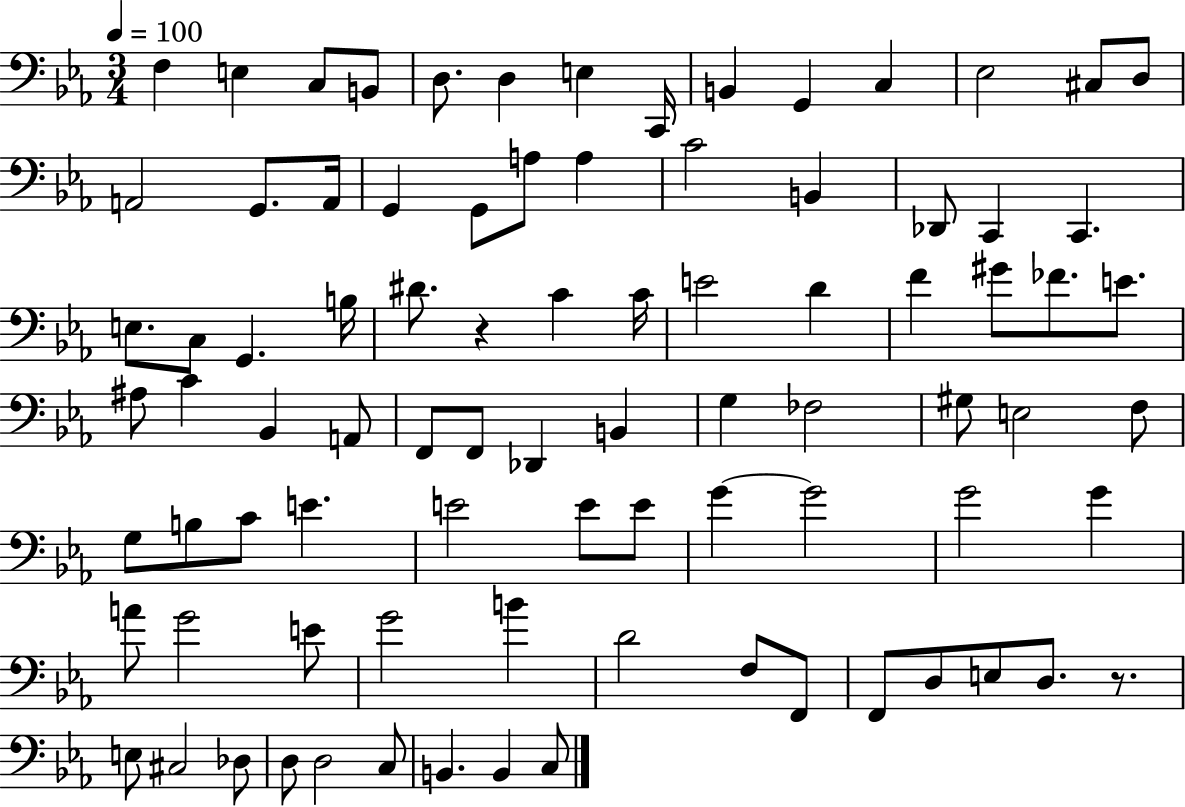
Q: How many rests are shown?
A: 2